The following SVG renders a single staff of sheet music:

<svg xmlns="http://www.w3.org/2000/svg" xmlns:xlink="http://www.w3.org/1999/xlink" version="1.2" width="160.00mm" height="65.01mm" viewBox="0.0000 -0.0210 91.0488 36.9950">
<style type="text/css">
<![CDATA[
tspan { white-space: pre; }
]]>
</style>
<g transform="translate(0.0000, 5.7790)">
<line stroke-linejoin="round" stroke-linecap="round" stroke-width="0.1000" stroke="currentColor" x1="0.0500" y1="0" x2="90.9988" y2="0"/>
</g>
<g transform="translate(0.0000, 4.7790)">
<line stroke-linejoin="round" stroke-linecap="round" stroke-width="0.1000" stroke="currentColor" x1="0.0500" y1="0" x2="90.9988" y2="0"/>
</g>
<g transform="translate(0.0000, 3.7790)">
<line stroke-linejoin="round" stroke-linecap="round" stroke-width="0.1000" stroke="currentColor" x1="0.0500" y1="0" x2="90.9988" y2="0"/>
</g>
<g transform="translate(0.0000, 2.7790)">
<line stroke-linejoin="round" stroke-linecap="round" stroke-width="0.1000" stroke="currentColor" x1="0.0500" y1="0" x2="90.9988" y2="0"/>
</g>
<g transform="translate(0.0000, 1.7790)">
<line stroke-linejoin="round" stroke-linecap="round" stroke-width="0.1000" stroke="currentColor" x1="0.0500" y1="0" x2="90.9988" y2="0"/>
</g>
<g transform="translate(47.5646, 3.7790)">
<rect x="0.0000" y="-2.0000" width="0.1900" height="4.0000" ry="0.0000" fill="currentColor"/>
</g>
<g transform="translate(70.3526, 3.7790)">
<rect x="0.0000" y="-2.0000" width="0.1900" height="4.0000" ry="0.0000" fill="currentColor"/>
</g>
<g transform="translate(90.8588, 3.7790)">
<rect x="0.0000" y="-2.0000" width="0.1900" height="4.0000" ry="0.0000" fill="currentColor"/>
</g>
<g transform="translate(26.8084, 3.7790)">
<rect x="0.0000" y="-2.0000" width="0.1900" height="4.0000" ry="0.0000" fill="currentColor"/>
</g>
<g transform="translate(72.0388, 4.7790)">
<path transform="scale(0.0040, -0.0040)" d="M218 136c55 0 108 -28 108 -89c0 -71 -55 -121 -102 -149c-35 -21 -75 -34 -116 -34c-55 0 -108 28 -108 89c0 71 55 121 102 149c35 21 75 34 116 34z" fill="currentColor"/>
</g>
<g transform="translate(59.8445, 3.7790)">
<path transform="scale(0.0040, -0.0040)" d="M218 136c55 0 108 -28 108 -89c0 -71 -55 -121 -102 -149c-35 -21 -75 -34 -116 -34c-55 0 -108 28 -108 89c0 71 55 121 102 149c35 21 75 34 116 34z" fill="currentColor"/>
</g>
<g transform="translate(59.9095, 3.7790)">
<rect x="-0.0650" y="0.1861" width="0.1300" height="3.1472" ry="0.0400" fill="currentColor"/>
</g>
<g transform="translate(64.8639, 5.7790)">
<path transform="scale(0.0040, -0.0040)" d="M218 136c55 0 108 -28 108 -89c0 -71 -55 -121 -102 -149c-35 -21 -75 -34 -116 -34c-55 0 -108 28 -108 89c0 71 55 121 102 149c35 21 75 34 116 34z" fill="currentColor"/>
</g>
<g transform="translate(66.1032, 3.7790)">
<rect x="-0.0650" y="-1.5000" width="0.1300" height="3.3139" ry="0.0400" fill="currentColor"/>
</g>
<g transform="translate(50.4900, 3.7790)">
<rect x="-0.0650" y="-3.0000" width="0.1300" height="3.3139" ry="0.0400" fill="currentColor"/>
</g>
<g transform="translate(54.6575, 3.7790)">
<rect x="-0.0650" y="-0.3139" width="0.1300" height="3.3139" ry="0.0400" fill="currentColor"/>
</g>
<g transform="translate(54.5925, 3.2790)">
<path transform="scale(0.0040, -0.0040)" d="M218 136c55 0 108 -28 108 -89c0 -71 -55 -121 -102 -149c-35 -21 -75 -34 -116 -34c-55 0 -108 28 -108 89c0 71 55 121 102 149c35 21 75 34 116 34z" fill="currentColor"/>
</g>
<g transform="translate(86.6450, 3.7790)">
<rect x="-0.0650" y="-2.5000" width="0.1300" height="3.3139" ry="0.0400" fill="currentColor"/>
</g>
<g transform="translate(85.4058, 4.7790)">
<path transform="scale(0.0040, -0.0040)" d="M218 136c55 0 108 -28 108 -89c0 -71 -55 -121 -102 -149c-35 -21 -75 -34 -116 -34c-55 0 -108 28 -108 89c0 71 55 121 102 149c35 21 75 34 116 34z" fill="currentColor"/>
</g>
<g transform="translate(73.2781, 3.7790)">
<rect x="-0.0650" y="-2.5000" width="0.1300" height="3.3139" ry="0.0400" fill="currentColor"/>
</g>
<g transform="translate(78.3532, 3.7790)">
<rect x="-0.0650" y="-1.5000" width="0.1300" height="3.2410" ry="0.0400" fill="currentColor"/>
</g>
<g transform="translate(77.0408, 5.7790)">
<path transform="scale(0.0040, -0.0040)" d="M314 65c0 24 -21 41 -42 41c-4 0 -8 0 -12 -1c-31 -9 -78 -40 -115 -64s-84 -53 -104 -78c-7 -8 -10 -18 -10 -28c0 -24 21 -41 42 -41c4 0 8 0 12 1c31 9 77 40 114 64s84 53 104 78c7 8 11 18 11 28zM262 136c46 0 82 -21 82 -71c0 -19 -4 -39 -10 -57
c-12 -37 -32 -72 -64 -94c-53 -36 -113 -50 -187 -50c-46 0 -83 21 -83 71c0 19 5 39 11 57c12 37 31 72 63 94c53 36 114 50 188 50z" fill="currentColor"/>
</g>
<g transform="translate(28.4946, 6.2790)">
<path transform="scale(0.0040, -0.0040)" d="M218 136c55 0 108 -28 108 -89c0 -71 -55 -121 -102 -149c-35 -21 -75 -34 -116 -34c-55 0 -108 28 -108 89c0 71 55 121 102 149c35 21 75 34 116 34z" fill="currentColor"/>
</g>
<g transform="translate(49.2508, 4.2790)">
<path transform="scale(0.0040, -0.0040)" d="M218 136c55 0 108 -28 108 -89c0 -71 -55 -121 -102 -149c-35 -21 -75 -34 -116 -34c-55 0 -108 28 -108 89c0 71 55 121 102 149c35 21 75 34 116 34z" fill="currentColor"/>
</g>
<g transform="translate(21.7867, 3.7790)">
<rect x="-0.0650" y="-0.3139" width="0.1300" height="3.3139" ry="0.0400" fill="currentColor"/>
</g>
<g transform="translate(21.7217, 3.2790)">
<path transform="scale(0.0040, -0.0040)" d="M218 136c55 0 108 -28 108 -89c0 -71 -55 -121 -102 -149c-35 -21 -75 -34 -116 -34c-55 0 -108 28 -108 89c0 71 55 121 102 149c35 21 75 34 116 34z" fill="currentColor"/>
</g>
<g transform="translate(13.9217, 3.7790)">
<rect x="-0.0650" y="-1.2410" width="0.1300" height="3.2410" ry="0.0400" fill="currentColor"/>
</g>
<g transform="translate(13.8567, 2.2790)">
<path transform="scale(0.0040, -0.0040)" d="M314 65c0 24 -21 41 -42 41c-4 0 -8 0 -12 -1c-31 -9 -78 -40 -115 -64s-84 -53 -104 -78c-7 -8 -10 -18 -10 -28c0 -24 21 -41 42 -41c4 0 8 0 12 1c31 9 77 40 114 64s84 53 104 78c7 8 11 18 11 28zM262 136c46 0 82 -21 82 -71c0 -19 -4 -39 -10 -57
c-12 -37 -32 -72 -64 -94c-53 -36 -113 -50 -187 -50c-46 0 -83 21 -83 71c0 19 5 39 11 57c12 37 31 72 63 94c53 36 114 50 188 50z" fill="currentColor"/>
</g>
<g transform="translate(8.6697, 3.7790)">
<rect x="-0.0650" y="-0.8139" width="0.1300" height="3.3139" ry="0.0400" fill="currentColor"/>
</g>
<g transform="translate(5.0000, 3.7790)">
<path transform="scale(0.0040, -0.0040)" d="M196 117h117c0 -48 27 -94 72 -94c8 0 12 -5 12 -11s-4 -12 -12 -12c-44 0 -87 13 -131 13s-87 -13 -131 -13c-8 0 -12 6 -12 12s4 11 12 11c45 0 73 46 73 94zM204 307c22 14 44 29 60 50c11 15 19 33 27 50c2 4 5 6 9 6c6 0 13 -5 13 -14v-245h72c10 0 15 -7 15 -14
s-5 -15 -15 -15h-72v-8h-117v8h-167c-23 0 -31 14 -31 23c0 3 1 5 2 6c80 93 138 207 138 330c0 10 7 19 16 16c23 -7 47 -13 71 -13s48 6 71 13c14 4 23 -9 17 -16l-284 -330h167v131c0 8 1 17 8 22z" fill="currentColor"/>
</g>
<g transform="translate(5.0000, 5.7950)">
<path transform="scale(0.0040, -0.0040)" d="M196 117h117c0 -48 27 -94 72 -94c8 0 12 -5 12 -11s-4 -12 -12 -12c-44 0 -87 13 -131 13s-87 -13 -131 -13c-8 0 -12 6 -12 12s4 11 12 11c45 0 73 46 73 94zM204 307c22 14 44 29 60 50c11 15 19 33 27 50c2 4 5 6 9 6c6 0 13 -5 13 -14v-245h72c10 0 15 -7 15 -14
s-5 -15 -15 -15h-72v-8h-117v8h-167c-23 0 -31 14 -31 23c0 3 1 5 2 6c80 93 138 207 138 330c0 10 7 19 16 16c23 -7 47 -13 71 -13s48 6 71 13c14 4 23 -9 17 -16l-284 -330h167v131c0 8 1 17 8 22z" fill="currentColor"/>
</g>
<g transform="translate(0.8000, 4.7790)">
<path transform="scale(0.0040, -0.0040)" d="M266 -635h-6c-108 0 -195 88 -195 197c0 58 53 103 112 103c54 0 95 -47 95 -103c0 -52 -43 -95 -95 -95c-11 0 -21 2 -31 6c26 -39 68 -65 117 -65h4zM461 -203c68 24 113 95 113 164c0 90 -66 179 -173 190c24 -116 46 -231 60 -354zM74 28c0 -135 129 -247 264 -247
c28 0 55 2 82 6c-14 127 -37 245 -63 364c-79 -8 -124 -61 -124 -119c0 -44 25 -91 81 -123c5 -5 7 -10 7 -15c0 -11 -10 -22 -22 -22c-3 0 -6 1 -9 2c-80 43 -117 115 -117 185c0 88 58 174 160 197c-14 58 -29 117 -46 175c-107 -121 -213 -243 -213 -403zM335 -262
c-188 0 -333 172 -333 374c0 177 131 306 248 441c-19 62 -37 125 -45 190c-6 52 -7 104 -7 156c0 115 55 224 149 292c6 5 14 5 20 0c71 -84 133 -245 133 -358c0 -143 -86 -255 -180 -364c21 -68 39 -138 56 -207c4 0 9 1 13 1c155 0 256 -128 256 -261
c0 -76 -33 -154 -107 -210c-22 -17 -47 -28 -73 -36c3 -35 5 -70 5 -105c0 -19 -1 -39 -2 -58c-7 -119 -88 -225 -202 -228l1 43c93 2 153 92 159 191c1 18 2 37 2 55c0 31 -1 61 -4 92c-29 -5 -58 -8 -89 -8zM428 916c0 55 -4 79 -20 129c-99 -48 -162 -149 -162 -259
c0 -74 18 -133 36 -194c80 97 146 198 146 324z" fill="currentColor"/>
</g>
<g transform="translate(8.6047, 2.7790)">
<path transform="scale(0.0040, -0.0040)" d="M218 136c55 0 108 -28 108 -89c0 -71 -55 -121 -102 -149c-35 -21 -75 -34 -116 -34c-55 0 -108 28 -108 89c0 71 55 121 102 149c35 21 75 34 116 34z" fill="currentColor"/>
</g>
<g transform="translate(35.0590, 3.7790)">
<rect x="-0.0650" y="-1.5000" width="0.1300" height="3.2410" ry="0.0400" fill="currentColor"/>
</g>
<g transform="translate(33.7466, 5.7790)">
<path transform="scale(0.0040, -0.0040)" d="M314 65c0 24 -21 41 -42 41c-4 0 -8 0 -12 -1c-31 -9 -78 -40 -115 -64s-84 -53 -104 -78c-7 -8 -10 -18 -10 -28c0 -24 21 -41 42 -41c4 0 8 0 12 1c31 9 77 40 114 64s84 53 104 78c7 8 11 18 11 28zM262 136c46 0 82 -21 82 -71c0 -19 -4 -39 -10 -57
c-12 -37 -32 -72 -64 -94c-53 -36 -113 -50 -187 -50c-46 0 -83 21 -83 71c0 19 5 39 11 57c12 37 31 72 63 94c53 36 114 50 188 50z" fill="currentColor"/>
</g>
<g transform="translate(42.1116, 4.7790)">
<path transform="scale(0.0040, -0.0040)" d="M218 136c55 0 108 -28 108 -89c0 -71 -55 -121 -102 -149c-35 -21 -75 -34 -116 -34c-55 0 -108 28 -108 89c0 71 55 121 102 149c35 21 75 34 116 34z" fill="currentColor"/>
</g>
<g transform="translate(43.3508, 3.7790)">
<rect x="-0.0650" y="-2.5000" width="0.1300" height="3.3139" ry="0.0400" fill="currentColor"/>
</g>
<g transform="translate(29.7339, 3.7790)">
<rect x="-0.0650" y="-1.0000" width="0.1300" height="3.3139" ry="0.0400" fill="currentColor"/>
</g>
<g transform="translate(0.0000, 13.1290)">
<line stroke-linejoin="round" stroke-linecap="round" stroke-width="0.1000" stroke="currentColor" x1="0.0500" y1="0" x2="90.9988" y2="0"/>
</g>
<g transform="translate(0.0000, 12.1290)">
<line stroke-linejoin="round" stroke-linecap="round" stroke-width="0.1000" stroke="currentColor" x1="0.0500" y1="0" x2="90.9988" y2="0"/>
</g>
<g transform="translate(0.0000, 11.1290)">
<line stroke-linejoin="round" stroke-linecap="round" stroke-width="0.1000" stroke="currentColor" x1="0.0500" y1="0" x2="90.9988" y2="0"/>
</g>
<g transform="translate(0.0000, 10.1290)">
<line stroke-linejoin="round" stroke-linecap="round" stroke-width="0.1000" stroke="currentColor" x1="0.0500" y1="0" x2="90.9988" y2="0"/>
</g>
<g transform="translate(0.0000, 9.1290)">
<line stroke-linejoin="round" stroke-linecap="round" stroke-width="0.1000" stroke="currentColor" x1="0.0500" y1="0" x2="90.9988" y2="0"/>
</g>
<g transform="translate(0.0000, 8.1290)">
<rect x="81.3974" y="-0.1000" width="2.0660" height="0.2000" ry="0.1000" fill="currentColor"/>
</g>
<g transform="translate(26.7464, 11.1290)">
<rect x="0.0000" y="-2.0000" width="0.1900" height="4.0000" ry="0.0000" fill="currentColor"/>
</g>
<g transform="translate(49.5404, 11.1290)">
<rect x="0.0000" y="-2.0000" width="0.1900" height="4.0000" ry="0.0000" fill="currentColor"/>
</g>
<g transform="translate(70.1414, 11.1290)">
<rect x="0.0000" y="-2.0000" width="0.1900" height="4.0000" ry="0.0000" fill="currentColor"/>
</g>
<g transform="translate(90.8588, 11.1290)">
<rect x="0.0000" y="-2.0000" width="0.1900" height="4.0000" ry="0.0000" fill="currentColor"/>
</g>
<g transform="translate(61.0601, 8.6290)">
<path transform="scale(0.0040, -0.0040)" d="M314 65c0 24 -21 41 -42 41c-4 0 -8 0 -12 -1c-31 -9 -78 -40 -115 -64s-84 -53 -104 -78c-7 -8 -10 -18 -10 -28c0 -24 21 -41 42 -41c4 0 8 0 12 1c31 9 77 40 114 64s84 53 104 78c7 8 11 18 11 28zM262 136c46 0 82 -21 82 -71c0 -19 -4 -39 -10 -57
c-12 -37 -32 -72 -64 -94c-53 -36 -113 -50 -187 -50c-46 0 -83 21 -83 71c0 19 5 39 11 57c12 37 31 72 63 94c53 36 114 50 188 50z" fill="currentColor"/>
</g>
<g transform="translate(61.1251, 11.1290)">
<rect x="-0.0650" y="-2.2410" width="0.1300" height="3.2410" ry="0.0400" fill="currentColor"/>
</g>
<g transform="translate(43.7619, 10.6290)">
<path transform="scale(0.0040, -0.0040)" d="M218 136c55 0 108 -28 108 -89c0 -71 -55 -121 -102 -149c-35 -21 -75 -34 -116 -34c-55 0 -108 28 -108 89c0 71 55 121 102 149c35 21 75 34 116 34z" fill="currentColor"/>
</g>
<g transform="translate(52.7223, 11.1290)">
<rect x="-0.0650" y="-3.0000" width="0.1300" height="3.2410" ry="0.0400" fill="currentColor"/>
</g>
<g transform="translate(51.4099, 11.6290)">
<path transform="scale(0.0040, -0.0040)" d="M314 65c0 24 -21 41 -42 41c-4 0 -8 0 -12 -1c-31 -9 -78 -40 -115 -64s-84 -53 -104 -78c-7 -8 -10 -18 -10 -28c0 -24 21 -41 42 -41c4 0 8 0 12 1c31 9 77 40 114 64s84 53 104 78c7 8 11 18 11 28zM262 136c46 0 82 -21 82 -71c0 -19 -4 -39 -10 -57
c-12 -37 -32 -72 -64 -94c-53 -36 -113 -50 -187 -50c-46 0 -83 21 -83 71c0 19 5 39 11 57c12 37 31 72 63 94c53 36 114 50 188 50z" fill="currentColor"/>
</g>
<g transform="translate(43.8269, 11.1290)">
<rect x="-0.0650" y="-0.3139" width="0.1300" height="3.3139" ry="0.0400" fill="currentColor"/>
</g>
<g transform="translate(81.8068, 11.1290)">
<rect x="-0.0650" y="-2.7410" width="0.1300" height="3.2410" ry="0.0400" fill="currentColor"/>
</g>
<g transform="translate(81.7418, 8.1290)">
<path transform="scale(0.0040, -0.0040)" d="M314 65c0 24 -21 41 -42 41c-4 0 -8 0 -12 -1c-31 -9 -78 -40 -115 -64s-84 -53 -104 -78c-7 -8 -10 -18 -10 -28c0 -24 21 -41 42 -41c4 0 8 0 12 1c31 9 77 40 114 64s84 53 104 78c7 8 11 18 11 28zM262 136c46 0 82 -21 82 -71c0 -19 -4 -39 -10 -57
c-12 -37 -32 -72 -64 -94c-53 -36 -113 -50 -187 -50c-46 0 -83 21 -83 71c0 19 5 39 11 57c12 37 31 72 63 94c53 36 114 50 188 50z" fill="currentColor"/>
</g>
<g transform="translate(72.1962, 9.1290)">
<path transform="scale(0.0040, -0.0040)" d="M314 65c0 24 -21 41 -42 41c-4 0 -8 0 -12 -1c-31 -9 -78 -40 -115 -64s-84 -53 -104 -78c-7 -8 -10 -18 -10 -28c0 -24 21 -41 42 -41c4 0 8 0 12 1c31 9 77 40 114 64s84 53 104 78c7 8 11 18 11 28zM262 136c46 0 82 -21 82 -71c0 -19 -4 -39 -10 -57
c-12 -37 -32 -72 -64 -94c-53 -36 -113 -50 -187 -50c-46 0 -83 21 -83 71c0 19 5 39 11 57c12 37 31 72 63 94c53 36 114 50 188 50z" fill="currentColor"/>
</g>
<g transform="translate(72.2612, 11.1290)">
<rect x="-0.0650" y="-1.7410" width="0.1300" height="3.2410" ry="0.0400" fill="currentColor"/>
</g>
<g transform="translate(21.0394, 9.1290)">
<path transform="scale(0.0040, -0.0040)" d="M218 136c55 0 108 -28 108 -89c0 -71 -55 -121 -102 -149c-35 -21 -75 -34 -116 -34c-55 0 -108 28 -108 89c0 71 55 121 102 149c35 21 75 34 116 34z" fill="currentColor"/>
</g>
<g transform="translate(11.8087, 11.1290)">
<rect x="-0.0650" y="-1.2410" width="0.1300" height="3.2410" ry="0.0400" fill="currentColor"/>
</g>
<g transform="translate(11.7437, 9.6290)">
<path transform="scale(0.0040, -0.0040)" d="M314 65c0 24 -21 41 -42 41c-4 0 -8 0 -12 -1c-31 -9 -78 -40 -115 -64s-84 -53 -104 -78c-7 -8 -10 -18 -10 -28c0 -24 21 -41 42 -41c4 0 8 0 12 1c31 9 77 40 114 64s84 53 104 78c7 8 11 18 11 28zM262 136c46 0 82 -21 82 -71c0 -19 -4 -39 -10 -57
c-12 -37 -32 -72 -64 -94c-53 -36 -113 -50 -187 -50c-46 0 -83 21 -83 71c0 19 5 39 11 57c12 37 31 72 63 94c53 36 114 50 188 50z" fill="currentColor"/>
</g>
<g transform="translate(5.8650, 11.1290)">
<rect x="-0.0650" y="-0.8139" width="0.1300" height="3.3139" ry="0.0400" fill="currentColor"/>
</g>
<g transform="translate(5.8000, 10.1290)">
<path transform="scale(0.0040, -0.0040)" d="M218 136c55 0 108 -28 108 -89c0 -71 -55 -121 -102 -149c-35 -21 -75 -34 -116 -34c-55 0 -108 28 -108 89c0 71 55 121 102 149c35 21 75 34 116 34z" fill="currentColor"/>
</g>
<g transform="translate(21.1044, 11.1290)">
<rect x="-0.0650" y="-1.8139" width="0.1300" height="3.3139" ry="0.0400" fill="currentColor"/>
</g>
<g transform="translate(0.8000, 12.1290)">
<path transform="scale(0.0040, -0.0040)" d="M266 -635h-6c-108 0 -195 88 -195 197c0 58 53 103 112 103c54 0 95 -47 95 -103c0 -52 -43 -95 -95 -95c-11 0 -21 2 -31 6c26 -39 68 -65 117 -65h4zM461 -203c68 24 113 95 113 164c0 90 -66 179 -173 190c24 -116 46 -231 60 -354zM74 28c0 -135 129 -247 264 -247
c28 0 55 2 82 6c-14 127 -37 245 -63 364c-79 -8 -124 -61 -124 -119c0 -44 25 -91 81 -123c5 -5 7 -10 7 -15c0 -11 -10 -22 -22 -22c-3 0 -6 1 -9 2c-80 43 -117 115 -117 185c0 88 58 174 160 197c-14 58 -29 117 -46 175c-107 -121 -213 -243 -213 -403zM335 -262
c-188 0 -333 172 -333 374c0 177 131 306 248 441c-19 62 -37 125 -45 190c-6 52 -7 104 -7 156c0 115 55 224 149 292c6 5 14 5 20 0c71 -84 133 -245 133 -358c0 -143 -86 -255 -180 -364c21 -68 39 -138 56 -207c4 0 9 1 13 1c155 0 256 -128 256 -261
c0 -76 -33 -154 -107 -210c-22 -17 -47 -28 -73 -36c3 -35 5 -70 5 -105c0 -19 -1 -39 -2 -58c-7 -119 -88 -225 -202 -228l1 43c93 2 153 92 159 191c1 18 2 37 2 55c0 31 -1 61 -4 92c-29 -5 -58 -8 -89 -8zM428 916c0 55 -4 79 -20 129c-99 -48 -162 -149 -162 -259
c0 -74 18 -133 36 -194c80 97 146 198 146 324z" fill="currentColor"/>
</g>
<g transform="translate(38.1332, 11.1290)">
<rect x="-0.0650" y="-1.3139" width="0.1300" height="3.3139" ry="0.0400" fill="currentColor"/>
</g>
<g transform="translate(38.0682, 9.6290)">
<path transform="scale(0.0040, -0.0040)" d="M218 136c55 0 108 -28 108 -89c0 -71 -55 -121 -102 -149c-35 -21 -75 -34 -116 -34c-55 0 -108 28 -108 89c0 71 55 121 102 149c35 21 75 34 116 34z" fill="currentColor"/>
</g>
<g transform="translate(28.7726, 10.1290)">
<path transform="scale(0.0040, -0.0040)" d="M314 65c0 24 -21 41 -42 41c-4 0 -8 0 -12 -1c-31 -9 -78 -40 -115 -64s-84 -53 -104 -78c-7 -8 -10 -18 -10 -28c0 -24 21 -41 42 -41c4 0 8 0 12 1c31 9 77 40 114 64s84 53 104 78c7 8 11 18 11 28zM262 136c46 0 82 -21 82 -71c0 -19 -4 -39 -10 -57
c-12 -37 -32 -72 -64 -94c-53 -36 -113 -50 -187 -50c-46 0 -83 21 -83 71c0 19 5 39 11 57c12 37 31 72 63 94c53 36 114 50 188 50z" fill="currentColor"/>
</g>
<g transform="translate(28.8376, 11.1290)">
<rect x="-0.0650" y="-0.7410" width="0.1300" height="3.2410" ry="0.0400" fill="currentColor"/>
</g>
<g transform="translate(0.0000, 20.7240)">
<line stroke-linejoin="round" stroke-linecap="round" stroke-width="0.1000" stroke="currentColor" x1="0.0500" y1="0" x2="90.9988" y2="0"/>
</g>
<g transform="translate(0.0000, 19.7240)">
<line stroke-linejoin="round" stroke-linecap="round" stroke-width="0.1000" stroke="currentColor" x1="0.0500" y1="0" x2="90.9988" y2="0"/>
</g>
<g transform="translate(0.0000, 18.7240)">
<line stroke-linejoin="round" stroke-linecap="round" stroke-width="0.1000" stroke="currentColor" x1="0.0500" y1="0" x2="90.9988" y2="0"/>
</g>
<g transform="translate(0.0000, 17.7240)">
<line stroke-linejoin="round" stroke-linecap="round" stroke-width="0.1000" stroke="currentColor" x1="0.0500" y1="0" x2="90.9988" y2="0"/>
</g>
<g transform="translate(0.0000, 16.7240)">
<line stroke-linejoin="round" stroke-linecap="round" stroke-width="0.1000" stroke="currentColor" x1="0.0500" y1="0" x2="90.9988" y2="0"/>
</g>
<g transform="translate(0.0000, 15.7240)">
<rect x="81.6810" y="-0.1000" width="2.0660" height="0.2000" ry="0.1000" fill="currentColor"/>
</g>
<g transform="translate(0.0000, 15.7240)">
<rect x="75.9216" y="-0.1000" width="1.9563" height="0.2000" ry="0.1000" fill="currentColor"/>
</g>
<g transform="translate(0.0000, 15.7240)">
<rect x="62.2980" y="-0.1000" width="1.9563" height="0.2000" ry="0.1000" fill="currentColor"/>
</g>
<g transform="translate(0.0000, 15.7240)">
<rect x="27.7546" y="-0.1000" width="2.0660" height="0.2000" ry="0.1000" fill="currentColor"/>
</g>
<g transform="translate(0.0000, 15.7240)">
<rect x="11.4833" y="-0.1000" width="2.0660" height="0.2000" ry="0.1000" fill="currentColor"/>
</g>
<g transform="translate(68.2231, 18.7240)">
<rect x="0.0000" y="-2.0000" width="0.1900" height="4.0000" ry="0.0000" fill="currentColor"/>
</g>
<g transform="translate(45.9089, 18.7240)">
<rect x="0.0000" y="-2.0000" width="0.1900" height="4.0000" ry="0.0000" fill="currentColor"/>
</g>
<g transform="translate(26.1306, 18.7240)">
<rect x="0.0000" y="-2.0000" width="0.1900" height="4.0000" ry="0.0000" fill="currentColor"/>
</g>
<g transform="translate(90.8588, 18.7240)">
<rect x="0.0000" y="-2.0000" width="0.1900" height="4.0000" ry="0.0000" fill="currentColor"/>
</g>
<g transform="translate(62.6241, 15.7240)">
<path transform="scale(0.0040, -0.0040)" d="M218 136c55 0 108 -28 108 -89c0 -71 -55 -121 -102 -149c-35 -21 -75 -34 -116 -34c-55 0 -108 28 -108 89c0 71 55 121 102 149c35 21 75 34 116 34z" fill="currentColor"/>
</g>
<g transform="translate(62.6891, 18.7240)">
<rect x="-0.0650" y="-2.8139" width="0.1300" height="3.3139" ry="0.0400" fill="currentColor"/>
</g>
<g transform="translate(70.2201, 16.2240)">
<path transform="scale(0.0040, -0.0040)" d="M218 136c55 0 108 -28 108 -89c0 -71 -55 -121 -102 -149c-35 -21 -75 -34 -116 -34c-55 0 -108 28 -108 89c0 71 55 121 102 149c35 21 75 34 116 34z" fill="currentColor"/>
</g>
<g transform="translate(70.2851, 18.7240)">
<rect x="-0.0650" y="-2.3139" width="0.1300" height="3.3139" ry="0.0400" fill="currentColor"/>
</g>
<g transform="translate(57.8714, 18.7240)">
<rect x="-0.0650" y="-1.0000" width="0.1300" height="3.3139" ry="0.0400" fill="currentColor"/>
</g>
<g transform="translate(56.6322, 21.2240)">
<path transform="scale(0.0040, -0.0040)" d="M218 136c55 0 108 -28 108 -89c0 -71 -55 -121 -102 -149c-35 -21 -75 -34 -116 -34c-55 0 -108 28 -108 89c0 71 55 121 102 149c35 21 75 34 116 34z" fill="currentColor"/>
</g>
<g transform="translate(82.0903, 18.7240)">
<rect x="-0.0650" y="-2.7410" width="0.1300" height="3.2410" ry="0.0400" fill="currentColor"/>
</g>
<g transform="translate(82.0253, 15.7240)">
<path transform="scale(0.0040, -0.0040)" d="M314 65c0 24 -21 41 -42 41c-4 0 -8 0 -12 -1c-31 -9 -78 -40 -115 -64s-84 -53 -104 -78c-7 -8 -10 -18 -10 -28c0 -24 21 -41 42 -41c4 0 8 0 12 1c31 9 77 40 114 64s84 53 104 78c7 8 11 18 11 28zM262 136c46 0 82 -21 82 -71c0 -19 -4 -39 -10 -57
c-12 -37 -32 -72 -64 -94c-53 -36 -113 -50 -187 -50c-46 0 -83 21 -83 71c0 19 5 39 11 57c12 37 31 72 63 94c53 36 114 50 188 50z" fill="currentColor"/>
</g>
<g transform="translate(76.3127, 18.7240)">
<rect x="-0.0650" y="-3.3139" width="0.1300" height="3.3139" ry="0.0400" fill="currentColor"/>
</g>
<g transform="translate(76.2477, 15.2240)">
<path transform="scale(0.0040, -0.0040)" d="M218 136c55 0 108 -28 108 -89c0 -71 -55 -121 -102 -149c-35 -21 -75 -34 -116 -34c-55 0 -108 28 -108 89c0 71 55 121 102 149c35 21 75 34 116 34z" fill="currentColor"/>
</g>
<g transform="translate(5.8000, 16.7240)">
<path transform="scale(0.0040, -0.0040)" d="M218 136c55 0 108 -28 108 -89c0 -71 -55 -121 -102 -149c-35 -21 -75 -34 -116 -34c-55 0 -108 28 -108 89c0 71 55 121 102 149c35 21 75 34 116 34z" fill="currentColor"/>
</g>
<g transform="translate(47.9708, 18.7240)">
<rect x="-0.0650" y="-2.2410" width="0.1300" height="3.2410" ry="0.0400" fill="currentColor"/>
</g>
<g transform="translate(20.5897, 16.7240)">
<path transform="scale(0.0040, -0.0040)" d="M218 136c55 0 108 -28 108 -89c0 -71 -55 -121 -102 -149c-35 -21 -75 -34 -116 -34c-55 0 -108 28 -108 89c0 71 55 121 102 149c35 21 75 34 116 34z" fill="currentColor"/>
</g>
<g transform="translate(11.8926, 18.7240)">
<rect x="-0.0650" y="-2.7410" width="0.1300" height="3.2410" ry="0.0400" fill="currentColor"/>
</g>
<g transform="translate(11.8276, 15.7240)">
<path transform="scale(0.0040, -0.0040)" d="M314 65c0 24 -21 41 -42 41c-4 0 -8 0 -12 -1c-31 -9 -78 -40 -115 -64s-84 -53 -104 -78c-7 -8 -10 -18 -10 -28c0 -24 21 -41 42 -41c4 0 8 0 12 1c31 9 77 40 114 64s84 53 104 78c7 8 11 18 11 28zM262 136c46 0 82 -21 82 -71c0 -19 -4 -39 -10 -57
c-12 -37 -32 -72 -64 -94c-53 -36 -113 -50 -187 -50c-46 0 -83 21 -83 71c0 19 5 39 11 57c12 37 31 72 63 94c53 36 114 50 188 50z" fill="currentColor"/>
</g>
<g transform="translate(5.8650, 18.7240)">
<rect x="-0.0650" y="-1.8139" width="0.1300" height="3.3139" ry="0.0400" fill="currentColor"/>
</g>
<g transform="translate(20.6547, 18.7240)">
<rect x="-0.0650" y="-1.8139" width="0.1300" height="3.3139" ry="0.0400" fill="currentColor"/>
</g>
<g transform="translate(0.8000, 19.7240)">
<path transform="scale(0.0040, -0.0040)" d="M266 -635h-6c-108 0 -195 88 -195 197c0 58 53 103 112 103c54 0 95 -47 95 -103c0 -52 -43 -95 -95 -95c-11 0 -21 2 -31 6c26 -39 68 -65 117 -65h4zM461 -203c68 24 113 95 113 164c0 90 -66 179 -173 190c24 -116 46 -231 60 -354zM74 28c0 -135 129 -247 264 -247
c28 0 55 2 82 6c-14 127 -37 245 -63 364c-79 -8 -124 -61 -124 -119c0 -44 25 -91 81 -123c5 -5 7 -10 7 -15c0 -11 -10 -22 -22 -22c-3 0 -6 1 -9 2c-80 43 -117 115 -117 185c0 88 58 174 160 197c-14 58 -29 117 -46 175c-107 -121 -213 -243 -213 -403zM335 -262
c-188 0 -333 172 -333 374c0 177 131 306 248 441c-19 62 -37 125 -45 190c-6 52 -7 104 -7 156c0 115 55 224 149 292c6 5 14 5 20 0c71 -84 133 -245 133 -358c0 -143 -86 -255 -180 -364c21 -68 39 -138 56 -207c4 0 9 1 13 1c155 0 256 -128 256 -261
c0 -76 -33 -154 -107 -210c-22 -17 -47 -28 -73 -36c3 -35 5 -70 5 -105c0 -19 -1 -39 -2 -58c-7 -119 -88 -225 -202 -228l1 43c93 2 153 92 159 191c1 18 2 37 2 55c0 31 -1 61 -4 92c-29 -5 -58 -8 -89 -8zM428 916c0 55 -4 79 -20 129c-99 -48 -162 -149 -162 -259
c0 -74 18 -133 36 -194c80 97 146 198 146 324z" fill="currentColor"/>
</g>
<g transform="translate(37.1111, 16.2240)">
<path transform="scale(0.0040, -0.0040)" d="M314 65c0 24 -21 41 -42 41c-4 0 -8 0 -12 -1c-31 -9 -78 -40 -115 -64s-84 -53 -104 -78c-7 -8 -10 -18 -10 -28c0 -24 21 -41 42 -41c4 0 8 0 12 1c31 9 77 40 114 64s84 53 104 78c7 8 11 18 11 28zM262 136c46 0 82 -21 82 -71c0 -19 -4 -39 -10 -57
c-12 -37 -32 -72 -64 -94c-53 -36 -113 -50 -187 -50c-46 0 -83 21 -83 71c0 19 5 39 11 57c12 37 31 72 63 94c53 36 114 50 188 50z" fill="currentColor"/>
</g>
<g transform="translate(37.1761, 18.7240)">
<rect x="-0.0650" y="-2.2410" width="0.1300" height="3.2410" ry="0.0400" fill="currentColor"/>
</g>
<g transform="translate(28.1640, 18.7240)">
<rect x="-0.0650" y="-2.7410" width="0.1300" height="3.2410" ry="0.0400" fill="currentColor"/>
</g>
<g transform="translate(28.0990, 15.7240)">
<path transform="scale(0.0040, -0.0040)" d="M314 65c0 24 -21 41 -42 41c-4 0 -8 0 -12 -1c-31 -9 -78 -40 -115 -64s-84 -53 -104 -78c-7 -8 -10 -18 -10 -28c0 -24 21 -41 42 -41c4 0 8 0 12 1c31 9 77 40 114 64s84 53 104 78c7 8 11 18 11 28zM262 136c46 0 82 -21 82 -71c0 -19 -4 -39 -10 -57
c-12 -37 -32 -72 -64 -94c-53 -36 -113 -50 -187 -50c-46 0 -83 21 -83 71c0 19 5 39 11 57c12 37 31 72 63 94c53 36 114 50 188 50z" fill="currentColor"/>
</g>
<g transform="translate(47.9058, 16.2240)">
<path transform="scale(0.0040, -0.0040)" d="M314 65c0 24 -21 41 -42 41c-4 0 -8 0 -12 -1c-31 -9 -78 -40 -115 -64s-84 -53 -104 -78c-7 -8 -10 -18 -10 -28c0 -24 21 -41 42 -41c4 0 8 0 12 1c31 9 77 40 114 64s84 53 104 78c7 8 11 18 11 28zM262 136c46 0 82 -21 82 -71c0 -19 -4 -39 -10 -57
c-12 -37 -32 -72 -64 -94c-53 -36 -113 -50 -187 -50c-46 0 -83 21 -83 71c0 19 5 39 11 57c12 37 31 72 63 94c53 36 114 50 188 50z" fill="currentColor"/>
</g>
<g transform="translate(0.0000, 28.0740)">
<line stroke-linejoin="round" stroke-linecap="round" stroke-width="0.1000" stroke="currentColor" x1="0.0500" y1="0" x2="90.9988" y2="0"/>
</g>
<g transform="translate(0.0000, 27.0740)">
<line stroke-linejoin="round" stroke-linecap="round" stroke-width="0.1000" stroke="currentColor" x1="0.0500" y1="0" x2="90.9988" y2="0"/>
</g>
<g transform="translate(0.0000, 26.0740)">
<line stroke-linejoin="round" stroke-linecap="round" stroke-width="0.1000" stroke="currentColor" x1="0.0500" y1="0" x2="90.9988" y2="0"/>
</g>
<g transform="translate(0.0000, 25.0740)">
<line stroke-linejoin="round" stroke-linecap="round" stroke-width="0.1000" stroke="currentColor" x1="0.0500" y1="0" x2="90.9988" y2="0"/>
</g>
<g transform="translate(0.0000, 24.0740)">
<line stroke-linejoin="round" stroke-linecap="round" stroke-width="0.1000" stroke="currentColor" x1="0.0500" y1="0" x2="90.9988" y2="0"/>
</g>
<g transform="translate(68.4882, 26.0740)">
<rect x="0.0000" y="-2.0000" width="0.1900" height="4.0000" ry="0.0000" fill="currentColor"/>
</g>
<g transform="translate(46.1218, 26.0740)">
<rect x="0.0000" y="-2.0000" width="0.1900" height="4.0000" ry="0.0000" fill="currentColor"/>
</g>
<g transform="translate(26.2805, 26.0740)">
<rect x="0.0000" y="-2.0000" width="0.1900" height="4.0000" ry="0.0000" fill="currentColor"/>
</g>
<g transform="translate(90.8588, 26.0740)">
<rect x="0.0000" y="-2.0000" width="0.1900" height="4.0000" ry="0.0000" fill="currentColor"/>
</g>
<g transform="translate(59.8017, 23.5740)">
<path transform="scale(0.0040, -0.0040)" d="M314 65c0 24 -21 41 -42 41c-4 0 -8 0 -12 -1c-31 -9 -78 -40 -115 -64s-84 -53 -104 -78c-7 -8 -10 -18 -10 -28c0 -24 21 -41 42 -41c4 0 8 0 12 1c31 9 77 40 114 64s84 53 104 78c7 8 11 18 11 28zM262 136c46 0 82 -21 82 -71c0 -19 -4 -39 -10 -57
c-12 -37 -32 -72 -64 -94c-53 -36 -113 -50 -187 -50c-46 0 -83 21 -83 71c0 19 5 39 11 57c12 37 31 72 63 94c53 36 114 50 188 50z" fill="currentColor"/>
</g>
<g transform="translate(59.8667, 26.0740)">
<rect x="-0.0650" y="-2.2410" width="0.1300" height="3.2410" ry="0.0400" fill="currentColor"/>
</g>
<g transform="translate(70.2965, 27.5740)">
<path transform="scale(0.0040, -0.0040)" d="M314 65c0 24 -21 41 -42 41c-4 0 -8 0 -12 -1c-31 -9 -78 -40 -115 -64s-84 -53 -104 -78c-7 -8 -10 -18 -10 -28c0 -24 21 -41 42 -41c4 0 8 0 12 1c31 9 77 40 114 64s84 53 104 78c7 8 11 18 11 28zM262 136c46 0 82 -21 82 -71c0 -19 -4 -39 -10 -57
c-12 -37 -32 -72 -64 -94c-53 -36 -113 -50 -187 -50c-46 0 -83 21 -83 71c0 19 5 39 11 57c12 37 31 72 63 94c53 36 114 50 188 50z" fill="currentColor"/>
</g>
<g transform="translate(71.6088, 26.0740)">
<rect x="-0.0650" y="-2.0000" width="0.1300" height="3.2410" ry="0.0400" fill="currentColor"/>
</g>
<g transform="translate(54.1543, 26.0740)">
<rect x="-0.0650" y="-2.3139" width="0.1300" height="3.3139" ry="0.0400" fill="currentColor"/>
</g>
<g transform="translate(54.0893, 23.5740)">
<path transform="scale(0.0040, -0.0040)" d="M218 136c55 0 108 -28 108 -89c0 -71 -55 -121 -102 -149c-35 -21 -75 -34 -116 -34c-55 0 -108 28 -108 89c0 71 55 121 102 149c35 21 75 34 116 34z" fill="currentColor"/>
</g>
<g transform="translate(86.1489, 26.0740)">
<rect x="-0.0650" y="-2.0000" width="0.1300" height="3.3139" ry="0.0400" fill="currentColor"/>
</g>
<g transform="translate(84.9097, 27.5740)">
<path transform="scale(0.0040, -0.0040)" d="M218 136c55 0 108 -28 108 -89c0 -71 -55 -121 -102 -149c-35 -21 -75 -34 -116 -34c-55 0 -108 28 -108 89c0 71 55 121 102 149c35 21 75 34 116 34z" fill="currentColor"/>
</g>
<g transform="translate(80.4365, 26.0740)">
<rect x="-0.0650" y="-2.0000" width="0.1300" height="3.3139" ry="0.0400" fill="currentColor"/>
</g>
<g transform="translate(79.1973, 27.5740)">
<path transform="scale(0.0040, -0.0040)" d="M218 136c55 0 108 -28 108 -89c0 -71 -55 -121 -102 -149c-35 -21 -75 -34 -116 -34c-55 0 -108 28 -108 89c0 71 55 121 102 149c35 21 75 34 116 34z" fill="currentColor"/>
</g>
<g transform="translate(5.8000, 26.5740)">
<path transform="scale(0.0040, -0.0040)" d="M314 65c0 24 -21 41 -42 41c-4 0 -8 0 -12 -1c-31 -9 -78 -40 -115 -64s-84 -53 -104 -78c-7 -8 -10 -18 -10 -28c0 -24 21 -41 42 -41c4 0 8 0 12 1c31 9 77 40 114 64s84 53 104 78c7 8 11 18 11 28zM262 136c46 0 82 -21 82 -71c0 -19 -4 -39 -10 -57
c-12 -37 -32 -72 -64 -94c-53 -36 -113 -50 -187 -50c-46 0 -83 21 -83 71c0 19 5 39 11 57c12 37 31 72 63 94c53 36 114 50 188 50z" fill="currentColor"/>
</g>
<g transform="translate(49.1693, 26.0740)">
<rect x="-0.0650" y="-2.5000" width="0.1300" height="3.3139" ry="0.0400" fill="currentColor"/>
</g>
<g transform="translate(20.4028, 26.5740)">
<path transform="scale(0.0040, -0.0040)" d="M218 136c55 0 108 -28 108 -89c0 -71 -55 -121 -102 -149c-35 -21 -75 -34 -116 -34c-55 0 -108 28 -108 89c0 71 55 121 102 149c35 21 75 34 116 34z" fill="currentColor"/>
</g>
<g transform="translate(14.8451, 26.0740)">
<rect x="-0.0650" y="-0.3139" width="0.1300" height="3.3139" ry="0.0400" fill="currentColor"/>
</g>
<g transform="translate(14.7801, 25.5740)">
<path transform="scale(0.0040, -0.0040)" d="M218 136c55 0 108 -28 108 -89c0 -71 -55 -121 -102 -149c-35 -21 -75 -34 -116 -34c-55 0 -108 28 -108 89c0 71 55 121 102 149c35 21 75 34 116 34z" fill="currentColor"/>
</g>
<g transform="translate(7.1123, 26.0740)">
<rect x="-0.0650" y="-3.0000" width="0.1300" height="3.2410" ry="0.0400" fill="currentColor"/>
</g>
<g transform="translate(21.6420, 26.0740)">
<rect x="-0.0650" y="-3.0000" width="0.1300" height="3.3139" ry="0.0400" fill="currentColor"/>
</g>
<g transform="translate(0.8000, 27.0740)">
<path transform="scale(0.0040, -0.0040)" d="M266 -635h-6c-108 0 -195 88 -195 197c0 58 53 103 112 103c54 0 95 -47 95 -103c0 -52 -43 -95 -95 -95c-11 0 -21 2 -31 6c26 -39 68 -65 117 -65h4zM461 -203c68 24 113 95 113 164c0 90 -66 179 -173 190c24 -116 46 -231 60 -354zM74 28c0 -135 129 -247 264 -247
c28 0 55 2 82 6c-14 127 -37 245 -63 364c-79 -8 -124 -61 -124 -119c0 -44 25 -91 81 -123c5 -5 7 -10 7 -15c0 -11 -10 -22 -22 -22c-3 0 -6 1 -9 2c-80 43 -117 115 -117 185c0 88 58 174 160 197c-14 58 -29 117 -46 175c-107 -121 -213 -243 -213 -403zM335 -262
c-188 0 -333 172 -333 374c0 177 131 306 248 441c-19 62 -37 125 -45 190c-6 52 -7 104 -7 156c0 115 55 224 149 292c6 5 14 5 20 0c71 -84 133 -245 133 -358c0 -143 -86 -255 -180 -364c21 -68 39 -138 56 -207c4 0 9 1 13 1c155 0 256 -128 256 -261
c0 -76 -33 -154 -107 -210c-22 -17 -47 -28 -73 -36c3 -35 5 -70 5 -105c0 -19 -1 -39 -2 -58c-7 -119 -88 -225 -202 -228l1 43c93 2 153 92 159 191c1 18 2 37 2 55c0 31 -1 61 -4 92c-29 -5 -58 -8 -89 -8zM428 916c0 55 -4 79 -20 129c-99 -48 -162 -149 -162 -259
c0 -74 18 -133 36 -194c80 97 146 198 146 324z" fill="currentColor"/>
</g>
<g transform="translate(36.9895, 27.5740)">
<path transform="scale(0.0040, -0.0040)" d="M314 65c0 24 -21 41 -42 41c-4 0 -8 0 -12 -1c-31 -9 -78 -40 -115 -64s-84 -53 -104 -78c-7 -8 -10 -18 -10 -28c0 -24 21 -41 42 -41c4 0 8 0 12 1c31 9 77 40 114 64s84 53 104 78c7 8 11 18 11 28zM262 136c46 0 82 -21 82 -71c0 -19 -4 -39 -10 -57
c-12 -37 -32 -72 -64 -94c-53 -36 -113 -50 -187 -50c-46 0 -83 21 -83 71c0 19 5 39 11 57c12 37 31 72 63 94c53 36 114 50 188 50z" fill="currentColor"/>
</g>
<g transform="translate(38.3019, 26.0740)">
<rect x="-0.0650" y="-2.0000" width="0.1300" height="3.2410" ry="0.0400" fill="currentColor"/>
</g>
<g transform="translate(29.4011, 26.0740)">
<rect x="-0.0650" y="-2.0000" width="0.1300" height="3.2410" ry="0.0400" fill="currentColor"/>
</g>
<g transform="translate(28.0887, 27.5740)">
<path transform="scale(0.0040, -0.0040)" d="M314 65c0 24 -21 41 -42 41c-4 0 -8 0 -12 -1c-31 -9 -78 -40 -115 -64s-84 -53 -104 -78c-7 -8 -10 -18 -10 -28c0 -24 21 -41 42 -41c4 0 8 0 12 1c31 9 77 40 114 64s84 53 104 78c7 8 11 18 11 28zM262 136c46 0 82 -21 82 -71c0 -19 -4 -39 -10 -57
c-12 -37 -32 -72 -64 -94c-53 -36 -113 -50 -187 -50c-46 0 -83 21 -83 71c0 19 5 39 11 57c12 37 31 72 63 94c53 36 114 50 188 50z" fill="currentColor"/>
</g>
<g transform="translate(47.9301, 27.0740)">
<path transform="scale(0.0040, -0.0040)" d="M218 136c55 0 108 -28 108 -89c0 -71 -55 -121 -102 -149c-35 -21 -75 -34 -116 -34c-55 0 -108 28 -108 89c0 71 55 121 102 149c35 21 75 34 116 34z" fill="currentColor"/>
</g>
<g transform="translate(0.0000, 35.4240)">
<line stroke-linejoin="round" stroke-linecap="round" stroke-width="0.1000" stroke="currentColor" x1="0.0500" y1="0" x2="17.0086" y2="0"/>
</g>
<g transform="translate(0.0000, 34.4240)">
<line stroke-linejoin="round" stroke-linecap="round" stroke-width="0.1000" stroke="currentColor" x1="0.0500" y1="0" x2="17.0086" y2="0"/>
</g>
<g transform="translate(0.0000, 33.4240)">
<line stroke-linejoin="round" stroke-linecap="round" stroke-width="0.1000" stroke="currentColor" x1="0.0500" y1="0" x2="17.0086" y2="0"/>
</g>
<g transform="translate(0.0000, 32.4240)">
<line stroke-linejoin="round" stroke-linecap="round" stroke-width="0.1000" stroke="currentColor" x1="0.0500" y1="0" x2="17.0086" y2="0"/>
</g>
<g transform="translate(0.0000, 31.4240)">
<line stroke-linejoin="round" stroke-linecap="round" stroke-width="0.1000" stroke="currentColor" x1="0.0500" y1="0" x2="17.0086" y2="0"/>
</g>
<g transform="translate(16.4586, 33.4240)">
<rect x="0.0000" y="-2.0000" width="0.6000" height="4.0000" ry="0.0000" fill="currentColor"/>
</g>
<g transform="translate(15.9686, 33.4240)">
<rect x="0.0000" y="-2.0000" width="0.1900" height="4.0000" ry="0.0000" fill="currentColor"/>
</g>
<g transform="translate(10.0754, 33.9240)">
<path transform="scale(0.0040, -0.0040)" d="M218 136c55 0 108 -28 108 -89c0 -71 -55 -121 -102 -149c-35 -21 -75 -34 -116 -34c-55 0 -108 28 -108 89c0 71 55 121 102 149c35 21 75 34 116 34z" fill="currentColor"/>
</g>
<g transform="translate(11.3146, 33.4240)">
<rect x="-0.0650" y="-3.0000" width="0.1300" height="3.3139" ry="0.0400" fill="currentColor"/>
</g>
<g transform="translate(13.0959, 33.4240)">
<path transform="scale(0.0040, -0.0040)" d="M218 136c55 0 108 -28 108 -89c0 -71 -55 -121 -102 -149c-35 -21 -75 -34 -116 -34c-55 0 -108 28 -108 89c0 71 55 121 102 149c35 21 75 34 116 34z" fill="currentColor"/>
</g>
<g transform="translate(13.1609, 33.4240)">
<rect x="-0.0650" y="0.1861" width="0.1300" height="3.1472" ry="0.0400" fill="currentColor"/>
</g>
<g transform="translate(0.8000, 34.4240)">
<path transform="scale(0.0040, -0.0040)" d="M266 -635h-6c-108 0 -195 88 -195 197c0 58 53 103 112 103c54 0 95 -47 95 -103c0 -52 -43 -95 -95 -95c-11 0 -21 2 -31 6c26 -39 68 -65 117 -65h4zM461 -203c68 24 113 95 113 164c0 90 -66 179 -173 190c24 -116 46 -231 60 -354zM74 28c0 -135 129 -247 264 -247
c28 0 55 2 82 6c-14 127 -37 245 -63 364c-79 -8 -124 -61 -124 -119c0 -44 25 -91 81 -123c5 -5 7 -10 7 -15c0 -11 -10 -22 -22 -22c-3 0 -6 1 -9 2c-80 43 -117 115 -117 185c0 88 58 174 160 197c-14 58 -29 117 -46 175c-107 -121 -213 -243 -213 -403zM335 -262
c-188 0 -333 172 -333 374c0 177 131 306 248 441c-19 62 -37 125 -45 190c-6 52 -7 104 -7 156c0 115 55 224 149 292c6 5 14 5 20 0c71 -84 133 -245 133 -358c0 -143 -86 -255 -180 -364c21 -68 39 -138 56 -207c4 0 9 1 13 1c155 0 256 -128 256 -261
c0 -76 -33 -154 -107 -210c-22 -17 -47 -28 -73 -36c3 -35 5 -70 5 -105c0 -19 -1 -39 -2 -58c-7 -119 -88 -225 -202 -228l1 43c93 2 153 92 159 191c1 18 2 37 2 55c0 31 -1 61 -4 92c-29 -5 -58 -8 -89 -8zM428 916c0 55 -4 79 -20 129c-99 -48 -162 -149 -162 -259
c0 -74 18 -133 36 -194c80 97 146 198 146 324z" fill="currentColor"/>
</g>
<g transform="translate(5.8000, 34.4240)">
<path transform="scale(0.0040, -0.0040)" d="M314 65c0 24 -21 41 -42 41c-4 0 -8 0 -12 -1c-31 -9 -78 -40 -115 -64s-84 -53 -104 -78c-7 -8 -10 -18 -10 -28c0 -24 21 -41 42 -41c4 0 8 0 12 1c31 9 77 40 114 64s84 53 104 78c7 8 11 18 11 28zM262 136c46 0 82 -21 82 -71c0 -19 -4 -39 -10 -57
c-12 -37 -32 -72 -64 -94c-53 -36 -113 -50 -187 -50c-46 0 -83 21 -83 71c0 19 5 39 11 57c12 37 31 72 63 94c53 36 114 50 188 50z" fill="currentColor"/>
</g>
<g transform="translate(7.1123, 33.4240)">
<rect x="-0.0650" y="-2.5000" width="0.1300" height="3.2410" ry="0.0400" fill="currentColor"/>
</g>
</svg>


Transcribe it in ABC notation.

X:1
T:
M:4/4
L:1/8
K:C
d2 e4 c2 | D2 E4 G2 | A2 c2 B2 E2 | G2 E4 G2 |
d2 e4 f2 | d4 e2 c2 | A4 g4 | f4 a4 |
f2 a4 f2 | a4 g4 | g4 D2 a2 | g2 b2 a4 |
A4 c2 A2 | F4 F4 | G2 g2 g4 | F4 F2 F2 |
G4 A2 B2 |]